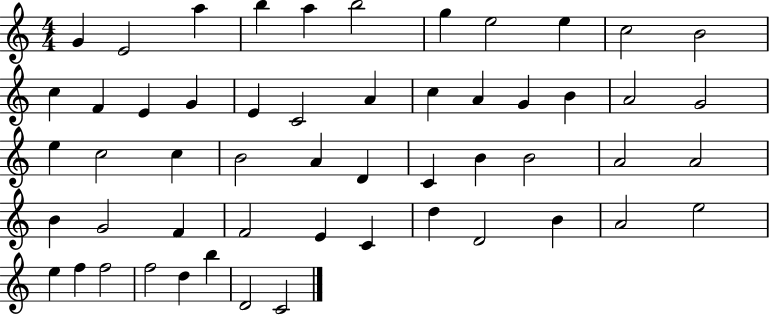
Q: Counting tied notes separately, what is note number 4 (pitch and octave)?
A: B5